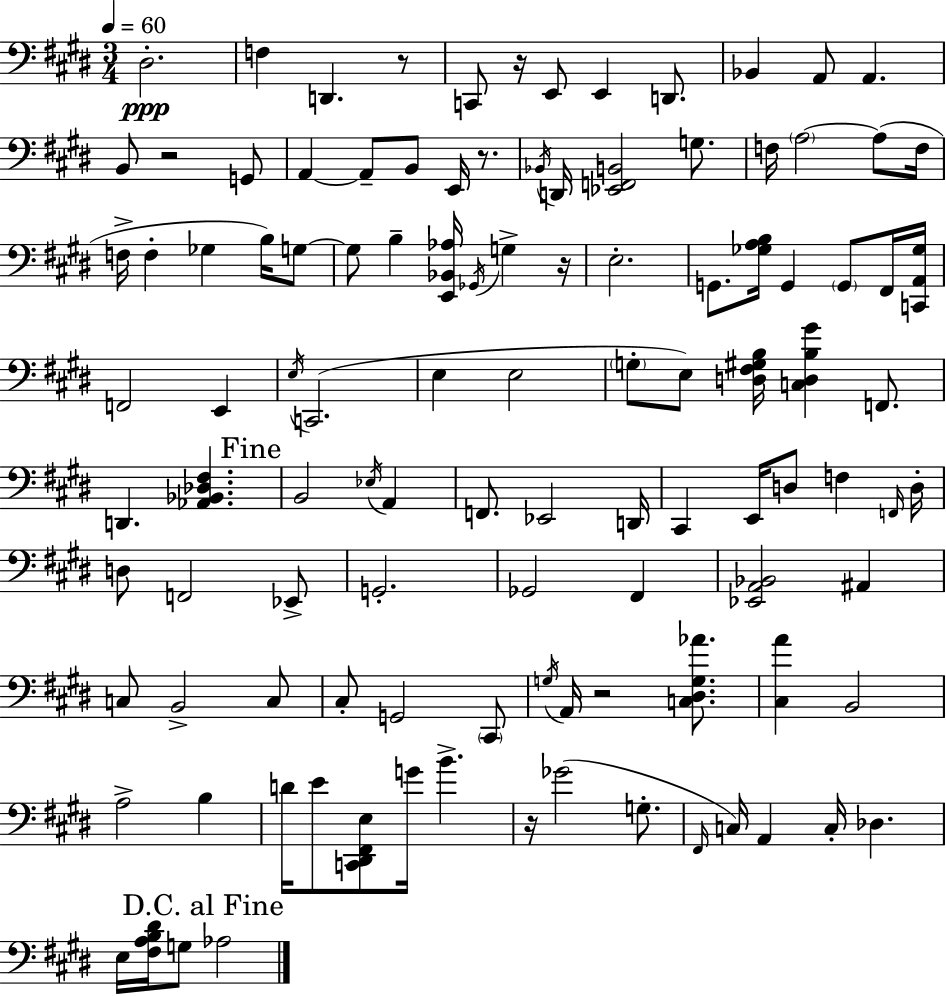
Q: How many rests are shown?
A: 7